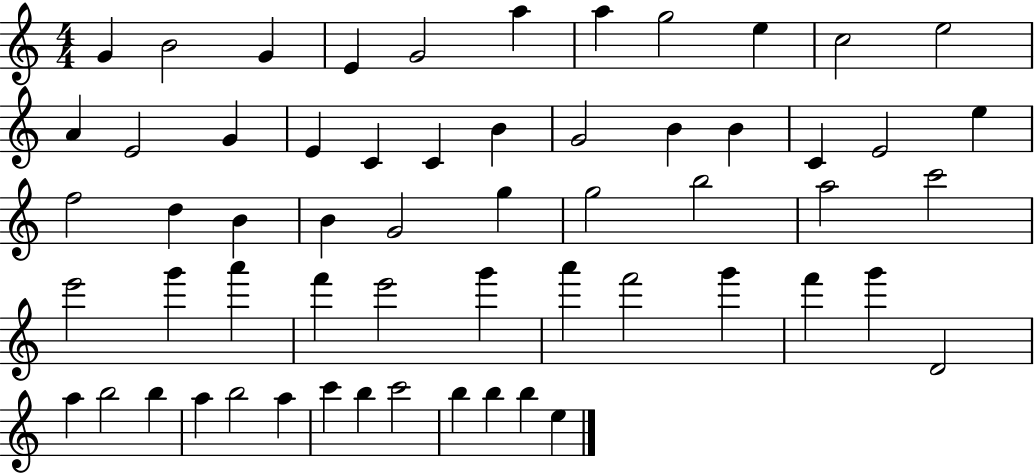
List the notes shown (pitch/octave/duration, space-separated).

G4/q B4/h G4/q E4/q G4/h A5/q A5/q G5/h E5/q C5/h E5/h A4/q E4/h G4/q E4/q C4/q C4/q B4/q G4/h B4/q B4/q C4/q E4/h E5/q F5/h D5/q B4/q B4/q G4/h G5/q G5/h B5/h A5/h C6/h E6/h G6/q A6/q F6/q E6/h G6/q A6/q F6/h G6/q F6/q G6/q D4/h A5/q B5/h B5/q A5/q B5/h A5/q C6/q B5/q C6/h B5/q B5/q B5/q E5/q